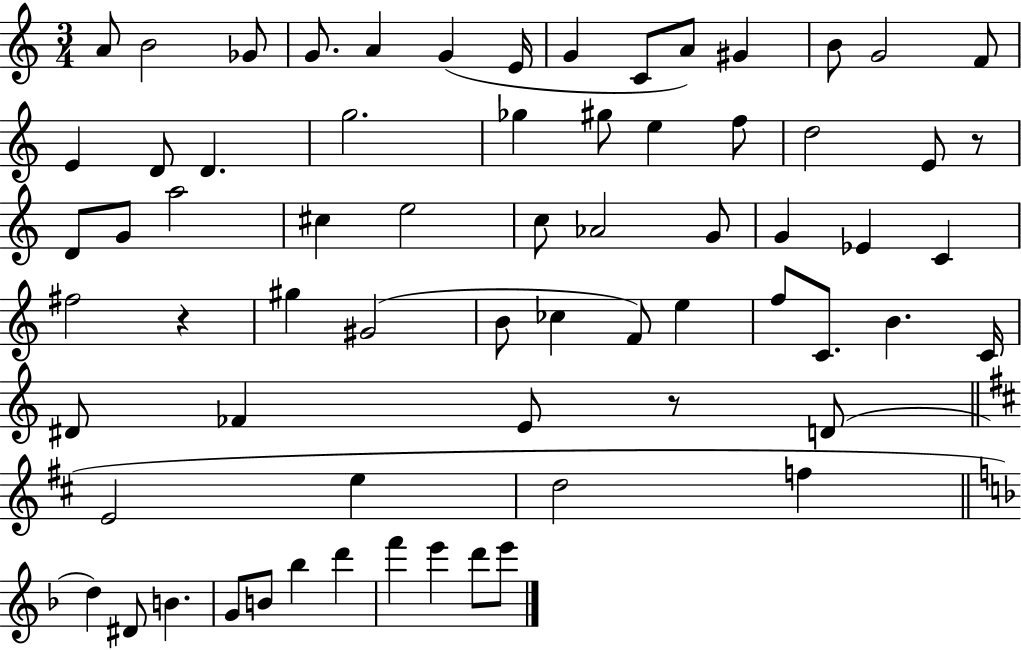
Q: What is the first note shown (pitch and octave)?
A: A4